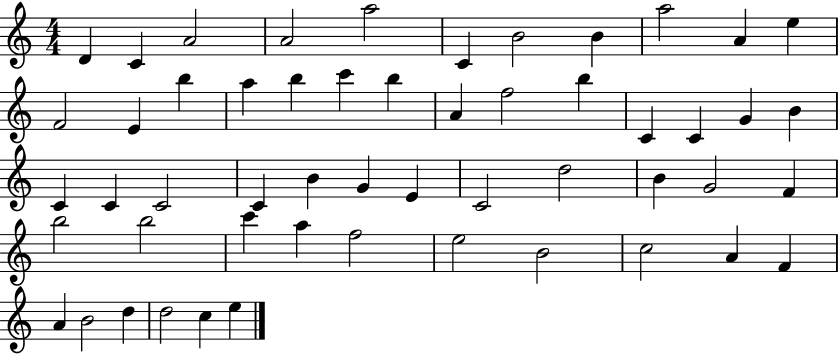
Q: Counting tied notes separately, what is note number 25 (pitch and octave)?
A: B4